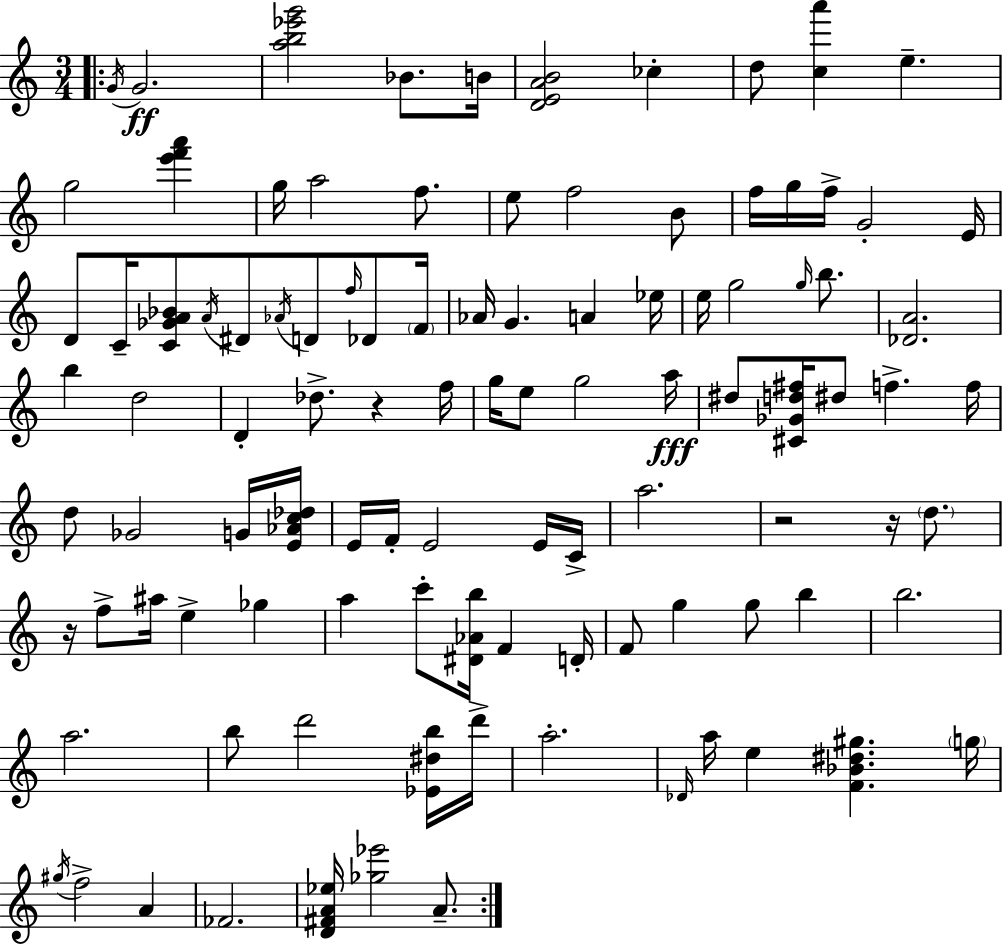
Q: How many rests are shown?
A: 4